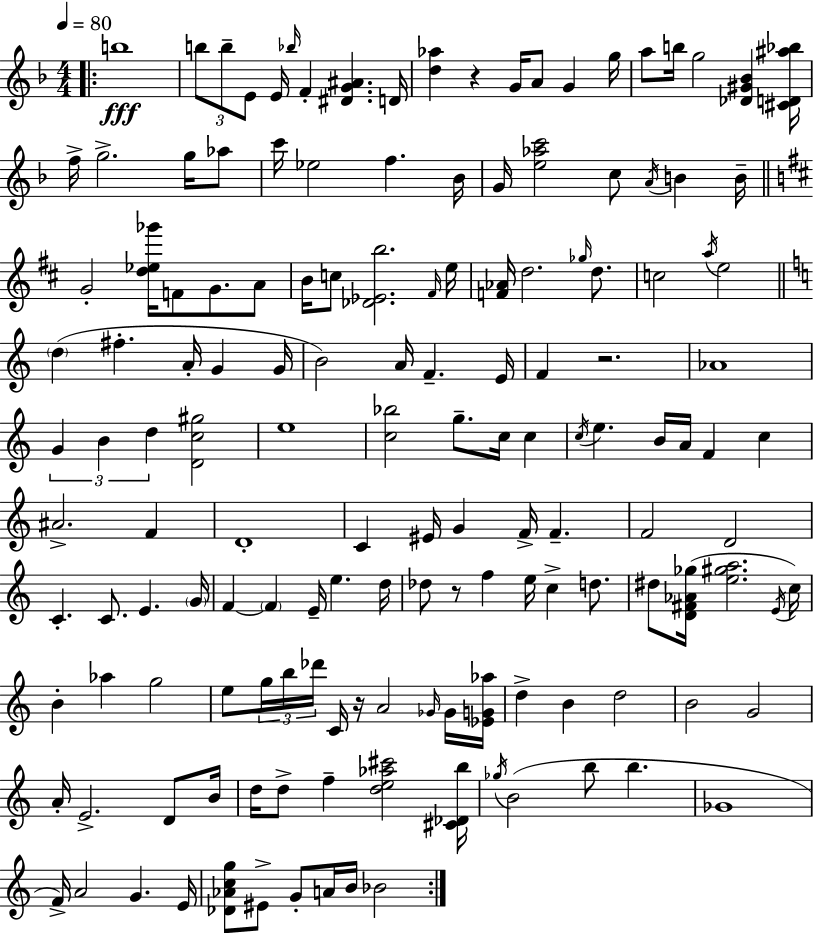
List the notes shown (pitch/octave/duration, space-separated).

B5/w 3(B5/e B5/e E4/e) E4/s {Bb5/s} F4/q [D#4,G4,A#4]/q. D4/s [D5,Ab5]/q R/q G4/s A4/e G4/q G5/s A5/e B5/s G5/h [Db4,G#4,Bb4]/q [C#4,D4,A#5,Bb5]/s F5/s G5/h. G5/s Ab5/e C6/s Eb5/h F5/q. Bb4/s G4/s [E5,Ab5,C6]/h C5/e {A4/s} B4/q B4/s G4/h [D5,Eb5,Gb6]/s F4/e G4/e. A4/e B4/s C5/e [Db4,Eb4,B5]/h. {F#4/s} E5/s [F4,Ab4]/s D5/h. {Gb5/s} D5/e. C5/h {A5/s} E5/h D5/q F#5/q. A4/s G4/q G4/s B4/h A4/s F4/q. E4/s F4/q R/h. Ab4/w 3(G4/q B4/q D5/q) [D4,C5,G#5]/h E5/w [C5,Bb5]/h G5/e. C5/s C5/q {C5/s} E5/q. B4/s A4/s F4/q C5/q A#4/h. F4/q D4/w C4/q E#4/s G4/q F4/s F4/q. F4/h D4/h C4/q. C4/e. E4/q. G4/s F4/q F4/q E4/s E5/q. D5/s Db5/e R/e F5/q E5/s C5/q D5/e. D#5/e [D4,F#4,Ab4,Gb5]/s [E5,G#5,A5]/h. {E4/s} C5/s B4/q Ab5/q G5/h E5/e 3(G5/s B5/s Db6/s) C4/s R/s A4/h {Gb4/s} Gb4/s [Eb4,G4,Ab5]/s D5/q B4/q D5/h B4/h G4/h A4/s E4/h. D4/e B4/s D5/s D5/e F5/q [D5,E5,Ab5,C#6]/h [C#4,Db4,B5]/s {Gb5/s} B4/h B5/e B5/q. Gb4/w F4/s A4/h G4/q. E4/s [Db4,Ab4,C5,G5]/e E#4/e G4/e A4/s B4/s Bb4/h